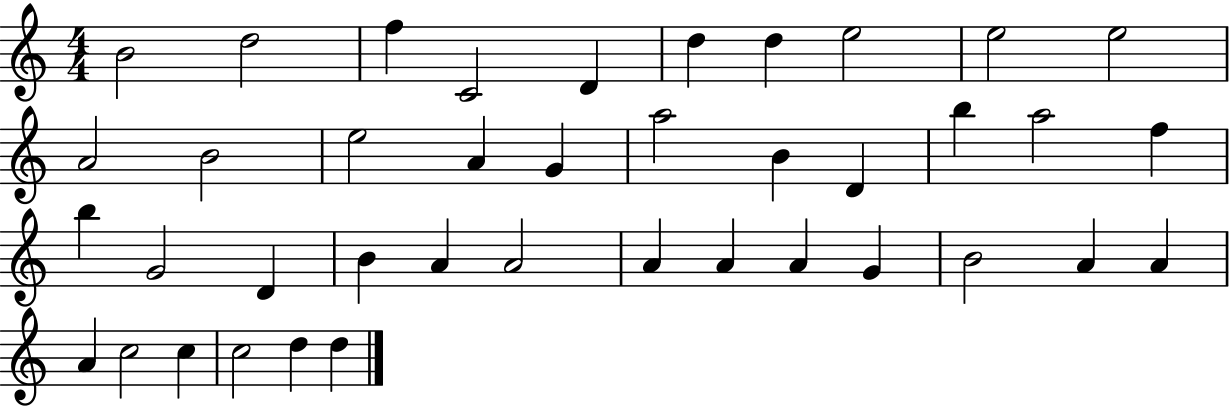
B4/h D5/h F5/q C4/h D4/q D5/q D5/q E5/h E5/h E5/h A4/h B4/h E5/h A4/q G4/q A5/h B4/q D4/q B5/q A5/h F5/q B5/q G4/h D4/q B4/q A4/q A4/h A4/q A4/q A4/q G4/q B4/h A4/q A4/q A4/q C5/h C5/q C5/h D5/q D5/q